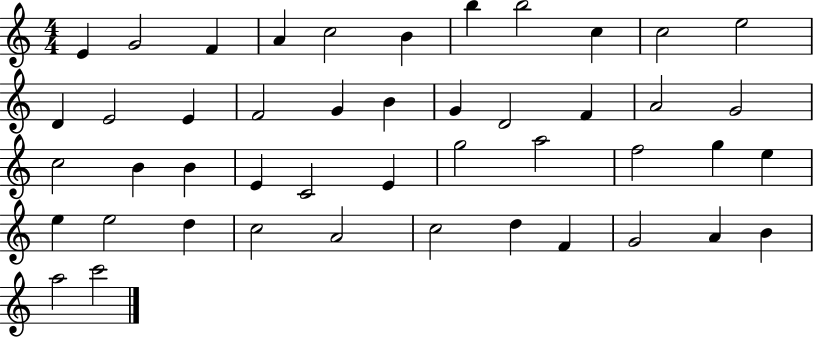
{
  \clef treble
  \numericTimeSignature
  \time 4/4
  \key c \major
  e'4 g'2 f'4 | a'4 c''2 b'4 | b''4 b''2 c''4 | c''2 e''2 | \break d'4 e'2 e'4 | f'2 g'4 b'4 | g'4 d'2 f'4 | a'2 g'2 | \break c''2 b'4 b'4 | e'4 c'2 e'4 | g''2 a''2 | f''2 g''4 e''4 | \break e''4 e''2 d''4 | c''2 a'2 | c''2 d''4 f'4 | g'2 a'4 b'4 | \break a''2 c'''2 | \bar "|."
}